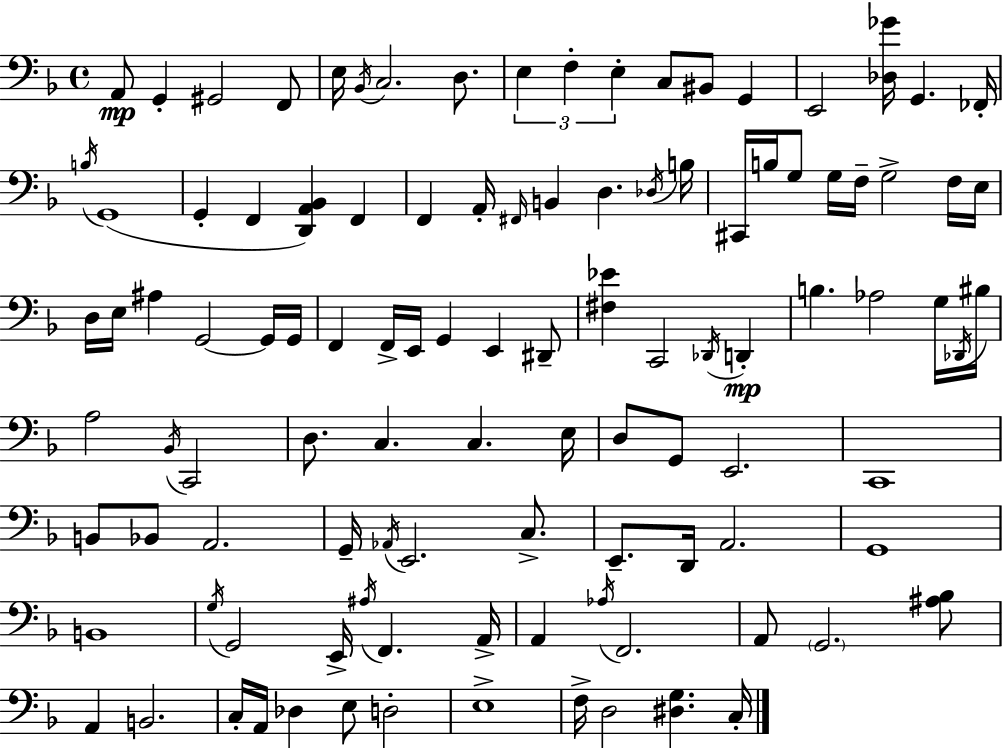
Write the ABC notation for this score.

X:1
T:
M:C
L:1/8
K:F clef=bass
!mp!A,, .G,,2 ^G,,4 F,, | E,/2 {/B,,/2} C,6 D,3/2 | (3E,2 .F,2 .E,2 C, ^B,, G,,2 | E,,4 [_D,_G]/2 =G,,3 ._F,,/2 |
{/=B,/2} (G,,8 | .G,,2 F,,2 [D,,A,,B,,]2) F,,2 | F,,2 .A,,/2 {^F,,/2} =B,,2 D,3 {/_D,/2} =B,/2 | ^C,,/2 =B,/2 G, G,/2 !tenuto!F,/2 !accent!G,4 F,/2 E,/2 |
D,/2 E,/2 ^A,2 G,,4- G,,/2 G,,/2 | F,,2 !accent!F,,/2 E,,/2 G,,2 E,,2 !tenuto!^D,, | [^F,_E]2 C,,4 {/_D,,/2} !mp!.=D,,2 | =B,3 _A,4 G,/2 {/_D,,/2} ^B,/2 |
A,4 {/B,,/2} C,,4 | D,3/2 C,3 C,3 E,/2 | D, G,, E,,6 | C,,8 |
=B,, _B,, A,,6 | !tenuto!G,,/2 {/_A,,/2} E,,6 !accent!C,3/2 | !tenuto!E,,3/2 D,,/2 A,,6 | G,,8 |
=B,,8 | {/G,/2} G,,4 !accent!E,,/2 {/^A,/2} F,,3 !accent!=A,,/2 | A,,2 {/_A,/2} F,,6 | A,, G,,6 [^A,B,] |
A,,2 =B,,6 | .C,/2 A,,/2 _D,2 E, .=D,4 | !accent!E,8 | !accent!F,/2 D,4 [^D,G,]3 .C,/2 |]